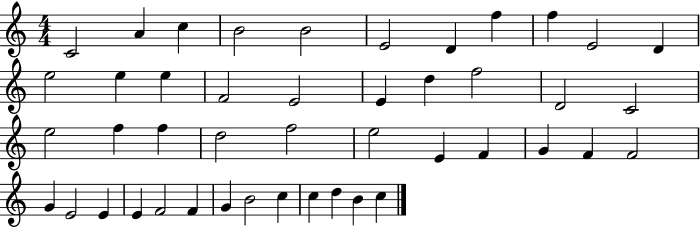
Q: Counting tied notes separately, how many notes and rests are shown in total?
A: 45